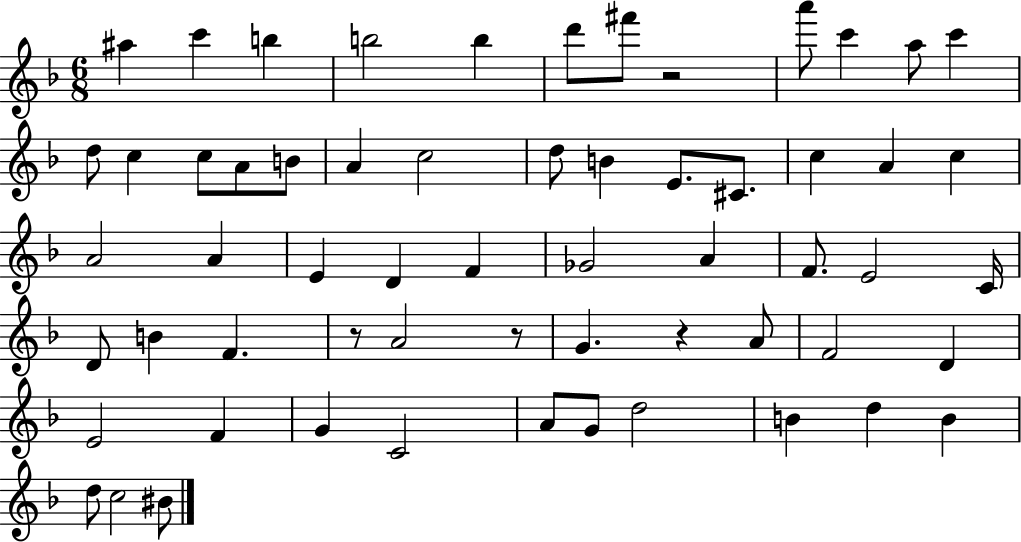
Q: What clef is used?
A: treble